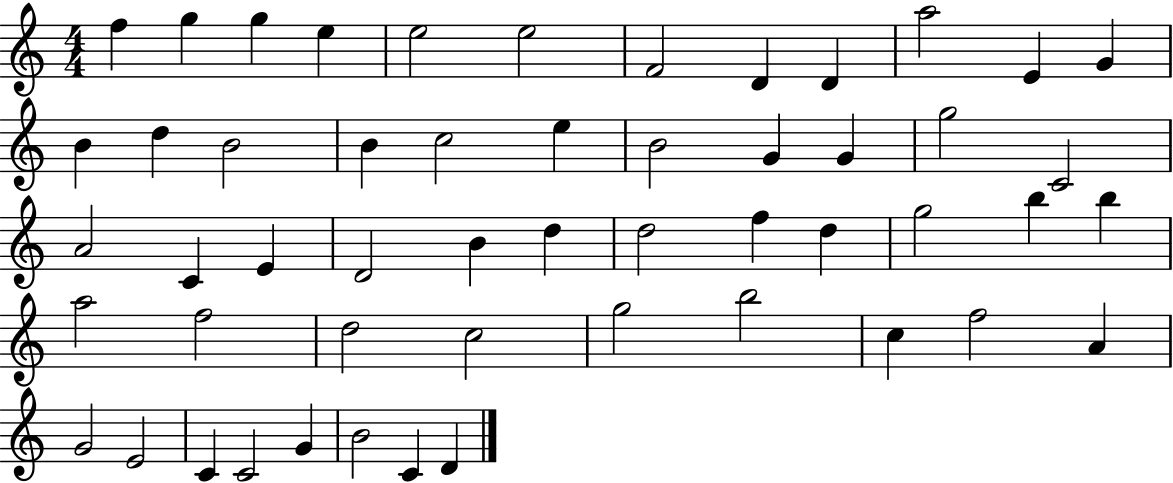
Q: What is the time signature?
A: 4/4